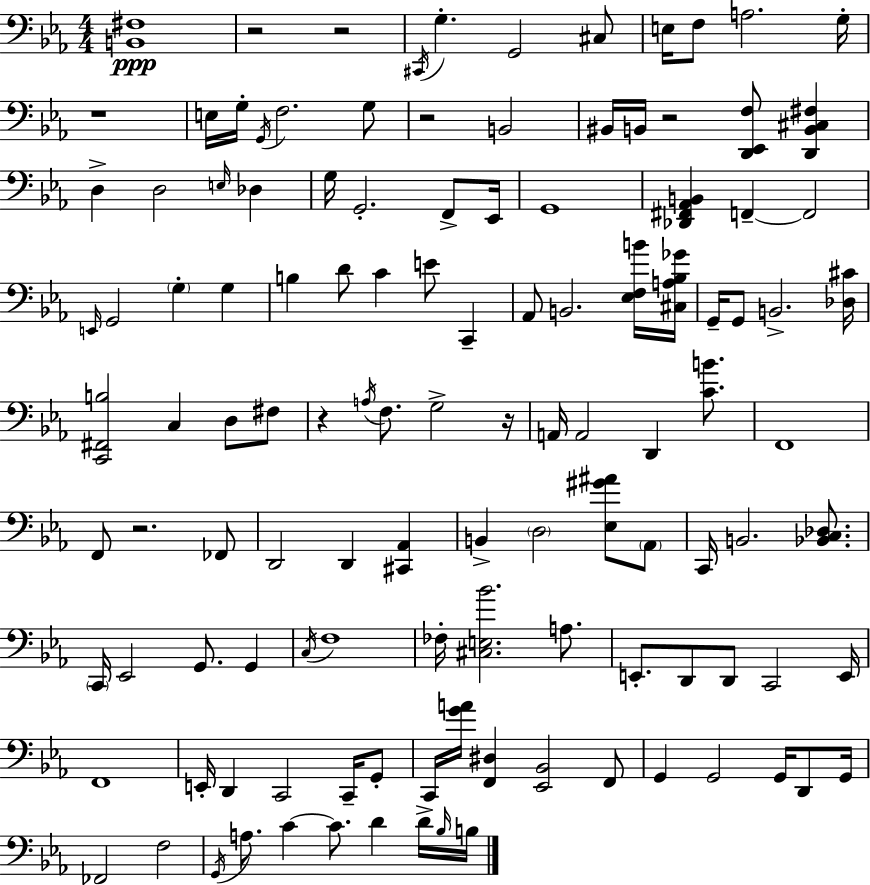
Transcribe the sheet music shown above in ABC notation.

X:1
T:
M:4/4
L:1/8
K:Cm clef=bass
!ppp![=B,,^F,]8 | z4 z4 | {/^C,,/2} .G,3 G,,4 ^C, | =E,/2 F, =A,6 .G,/2 |
z8 | =E,/2 .G,/2 {/G,,/2} F,6 G, | z4 =B,,4 | ^B,,/2 =B,,/2 z4 [D,,E,,F,] [D,,=B,,^C,^F,]2 |
!accent!D,2 D,4 {=E,/2} _D,2 | G,/2 .G,,6 !accent!F,, E,,/2 | G,,8 | [_D,,^F,,A,,=B,,]2 !tenuto!=F,,2- =F,,4 |
{=E,,/2} G,,4 .G,2 G,2 | =B,2 D C2 =E !tenuto!C,,2 | A,, =B,,6 [E,F,=B]/2 [^C,=A,_B,_G]/2 | !tenuto!G,,/2 G,, !accent!=B,,6 [_D,^C]/2 |
[C,,^F,,=B,]4 C,2 D, ^F, | z2 {/=A,/2} F,3/2 !accent!G,4 z/2 | =A,,/2 =A,,4 D,,2 [C=B]3/2 | F,,8 |
F,, z6 _F,, | D,,4 D,,2 [^C,,A,,]2 | !accent!=B,,2 D,4 [E,^G^A] _A,, | C,,/2 =B,,6 [_B,,C,_D,]3/2 |
C,,/2 E,,4 G,,3/2 G,,2 | {/C,/2} F,8 | ._F,/2 [^C,=E,B]6 =A,3/2 | .=E,,3/2 D,, D,, C,,4 =E,,/2 |
F,,8 | .=E,,/2 D,,2 C,,4 !tenuto!C,,/2 .G,, | C,,/2 [G=A]/2 [F,,^D,]2 [E,,B,,]4 F,, | G,,2 G,,4 G,,/2 D,, G,,/2 |
_F,,4 =F,4 | {/G,,/2} =A,3/2 C2- C3/2 D2 !accent!D/2 {B,/2} =B,/2 |]